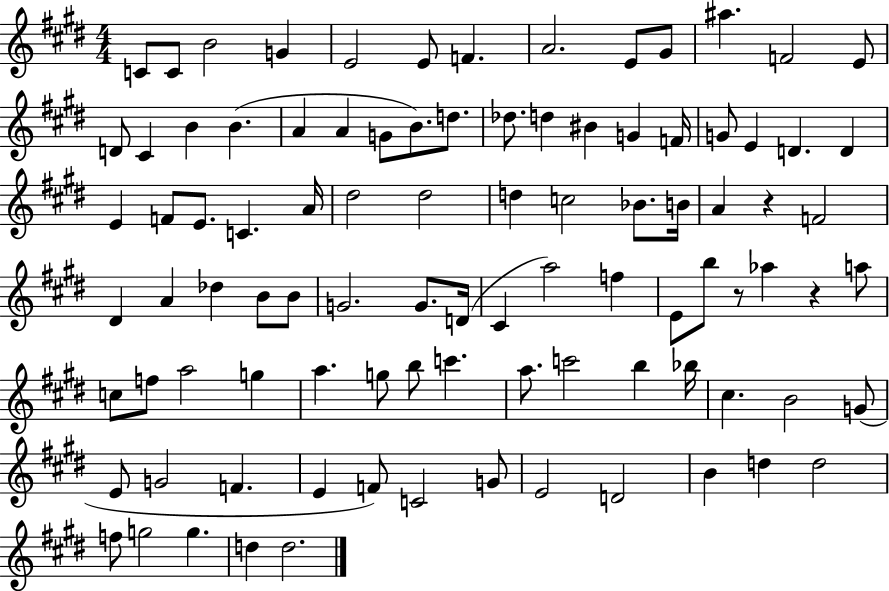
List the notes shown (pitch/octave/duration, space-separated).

C4/e C4/e B4/h G4/q E4/h E4/e F4/q. A4/h. E4/e G#4/e A#5/q. F4/h E4/e D4/e C#4/q B4/q B4/q. A4/q A4/q G4/e B4/e. D5/e. Db5/e. D5/q B#4/q G4/q F4/s G4/e E4/q D4/q. D4/q E4/q F4/e E4/e. C4/q. A4/s D#5/h D#5/h D5/q C5/h Bb4/e. B4/s A4/q R/q F4/h D#4/q A4/q Db5/q B4/e B4/e G4/h. G4/e. D4/s C#4/q A5/h F5/q E4/e B5/e R/e Ab5/q R/q A5/e C5/e F5/e A5/h G5/q A5/q. G5/e B5/e C6/q. A5/e. C6/h B5/q Bb5/s C#5/q. B4/h G4/e E4/e G4/h F4/q. E4/q F4/e C4/h G4/e E4/h D4/h B4/q D5/q D5/h F5/e G5/h G5/q. D5/q D5/h.